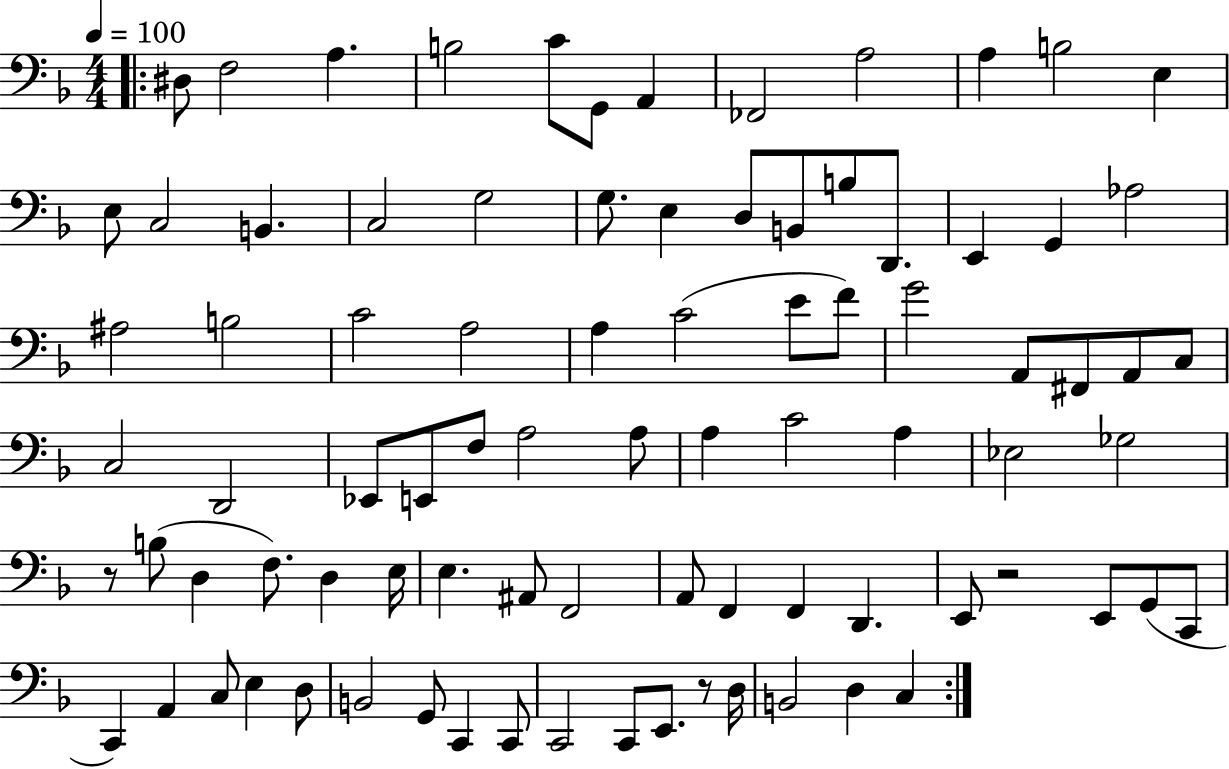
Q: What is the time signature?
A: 4/4